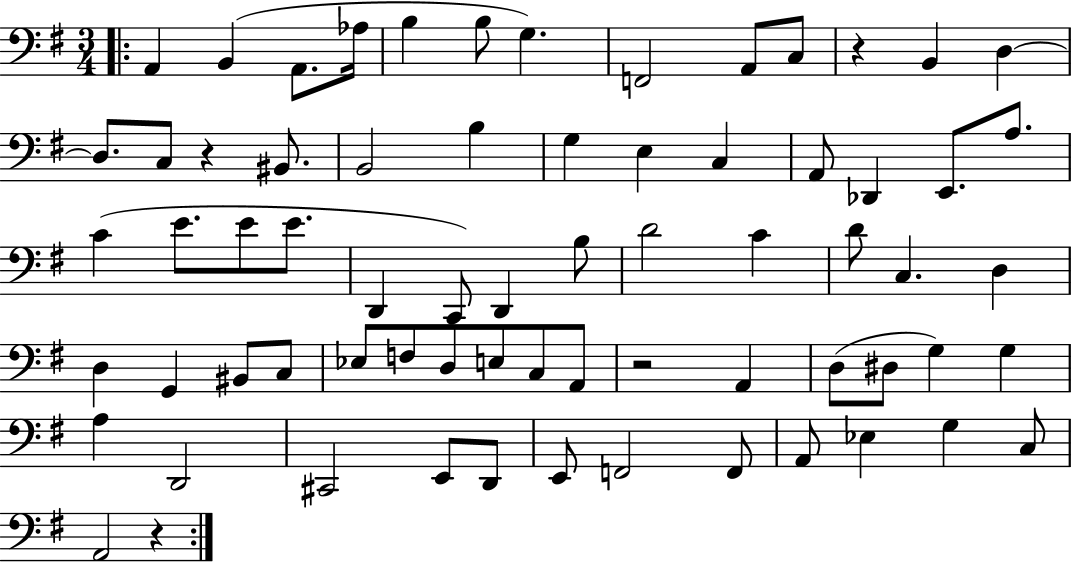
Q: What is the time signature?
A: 3/4